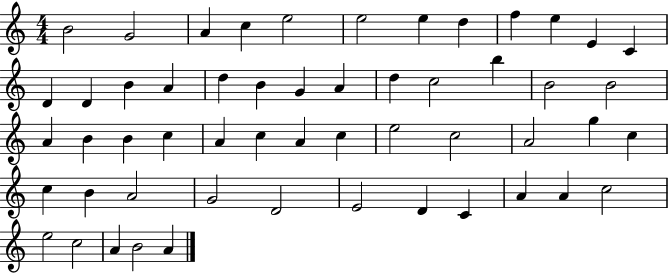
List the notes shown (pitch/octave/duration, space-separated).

B4/h G4/h A4/q C5/q E5/h E5/h E5/q D5/q F5/q E5/q E4/q C4/q D4/q D4/q B4/q A4/q D5/q B4/q G4/q A4/q D5/q C5/h B5/q B4/h B4/h A4/q B4/q B4/q C5/q A4/q C5/q A4/q C5/q E5/h C5/h A4/h G5/q C5/q C5/q B4/q A4/h G4/h D4/h E4/h D4/q C4/q A4/q A4/q C5/h E5/h C5/h A4/q B4/h A4/q